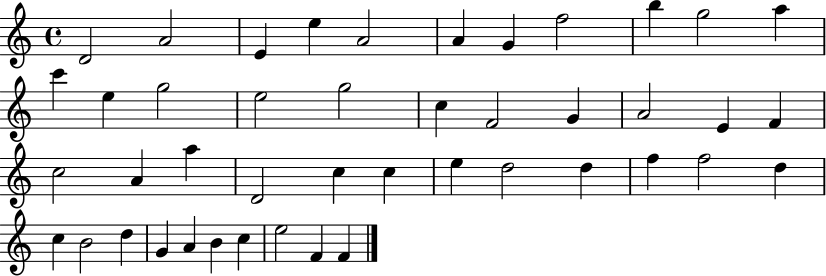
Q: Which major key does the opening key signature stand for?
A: C major